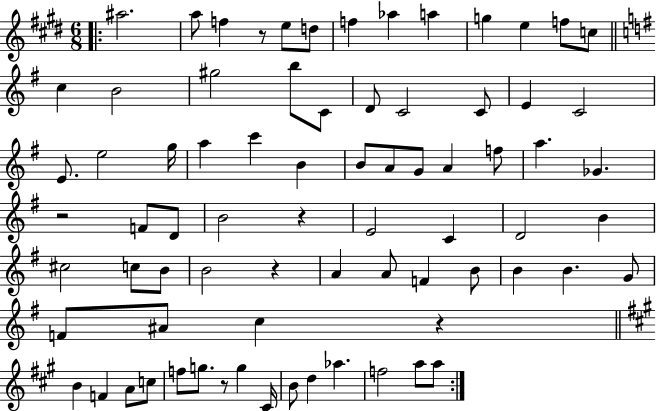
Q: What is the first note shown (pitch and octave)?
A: A#5